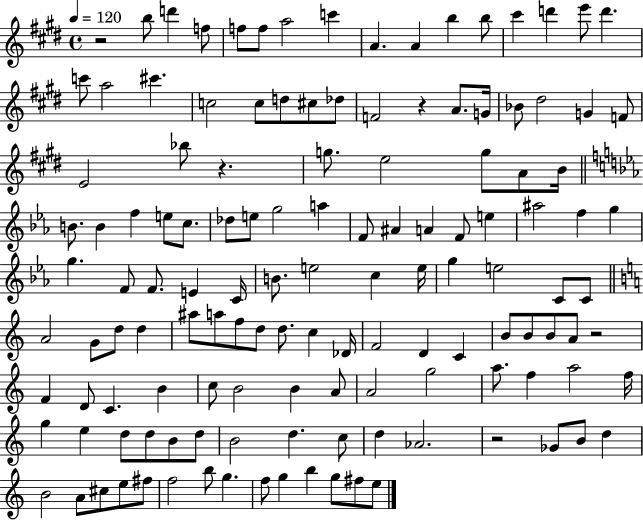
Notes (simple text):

R/h B5/e D6/q F5/e F5/e F5/e A5/h C6/q A4/q. A4/q B5/q B5/e C#6/q D6/q E6/e D6/q. C6/e A5/h C#6/q. C5/h C5/e D5/e C#5/e Db5/e F4/h R/q A4/e. G4/s Bb4/e D#5/h G4/q F4/e E4/h Bb5/e R/q. G5/e. E5/h G5/e A4/e B4/s B4/e. B4/q F5/q E5/e C5/e. Db5/e E5/e G5/h A5/q F4/e A#4/q A4/q F4/e E5/q A#5/h F5/q G5/q G5/q. F4/e F4/e. E4/q C4/s B4/e. E5/h C5/q E5/s G5/q E5/h C4/e C4/e A4/h G4/e D5/e D5/q A#5/e A5/e F5/e D5/e D5/e. C5/q Db4/s F4/h D4/q C4/q B4/e B4/e B4/e A4/e R/h F4/q D4/e C4/q. B4/q C5/e B4/h B4/q A4/e A4/h G5/h A5/e. F5/q A5/h F5/s G5/q E5/q D5/e D5/e B4/e D5/e B4/h D5/q. C5/e D5/q Ab4/h. R/h Gb4/e B4/e D5/q B4/h A4/e C#5/e E5/e F#5/e F5/h B5/e G5/q. F5/e G5/q B5/q G5/e F#5/e E5/e